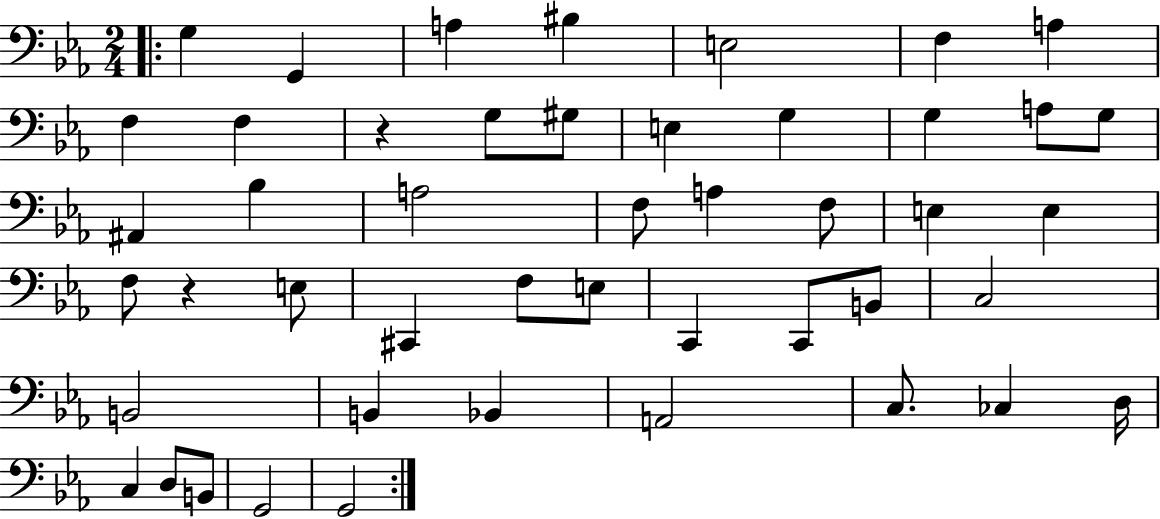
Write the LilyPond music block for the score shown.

{
  \clef bass
  \numericTimeSignature
  \time 2/4
  \key ees \major
  \repeat volta 2 { \bar ".|:" g4 g,4 | a4 bis4 | e2 | f4 a4 | \break f4 f4 | r4 g8 gis8 | e4 g4 | g4 a8 g8 | \break ais,4 bes4 | a2 | f8 a4 f8 | e4 e4 | \break f8 r4 e8 | cis,4 f8 e8 | c,4 c,8 b,8 | c2 | \break b,2 | b,4 bes,4 | a,2 | c8. ces4 d16 | \break c4 d8 b,8 | g,2 | g,2 | }
}